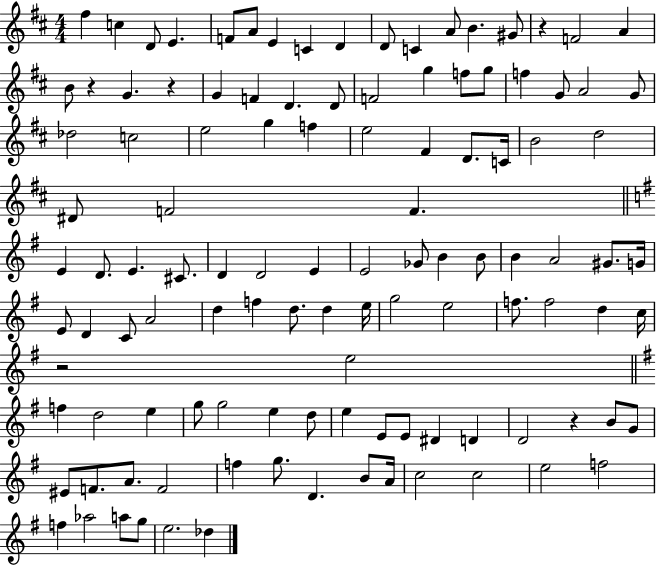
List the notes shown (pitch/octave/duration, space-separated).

F#5/q C5/q D4/e E4/q. F4/e A4/e E4/q C4/q D4/q D4/e C4/q A4/e B4/q. G#4/e R/q F4/h A4/q B4/e R/q G4/q. R/q G4/q F4/q D4/q. D4/e F4/h G5/q F5/e G5/e F5/q G4/e A4/h G4/e Db5/h C5/h E5/h G5/q F5/q E5/h F#4/q D4/e. C4/s B4/h D5/h D#4/e F4/h F4/q. E4/q D4/e. E4/q. C#4/e. D4/q D4/h E4/q E4/h Gb4/e B4/q B4/e B4/q A4/h G#4/e. G4/s E4/e D4/q C4/e A4/h D5/q F5/q D5/e. D5/q E5/s G5/h E5/h F5/e. F5/h D5/q C5/s R/h E5/h F5/q D5/h E5/q G5/e G5/h E5/q D5/e E5/q E4/e E4/e D#4/q D4/q D4/h R/q B4/e G4/e E#4/e F4/e. A4/e. F4/h F5/q G5/e. D4/q. B4/e A4/s C5/h C5/h E5/h F5/h F5/q Ab5/h A5/e G5/e E5/h. Db5/q